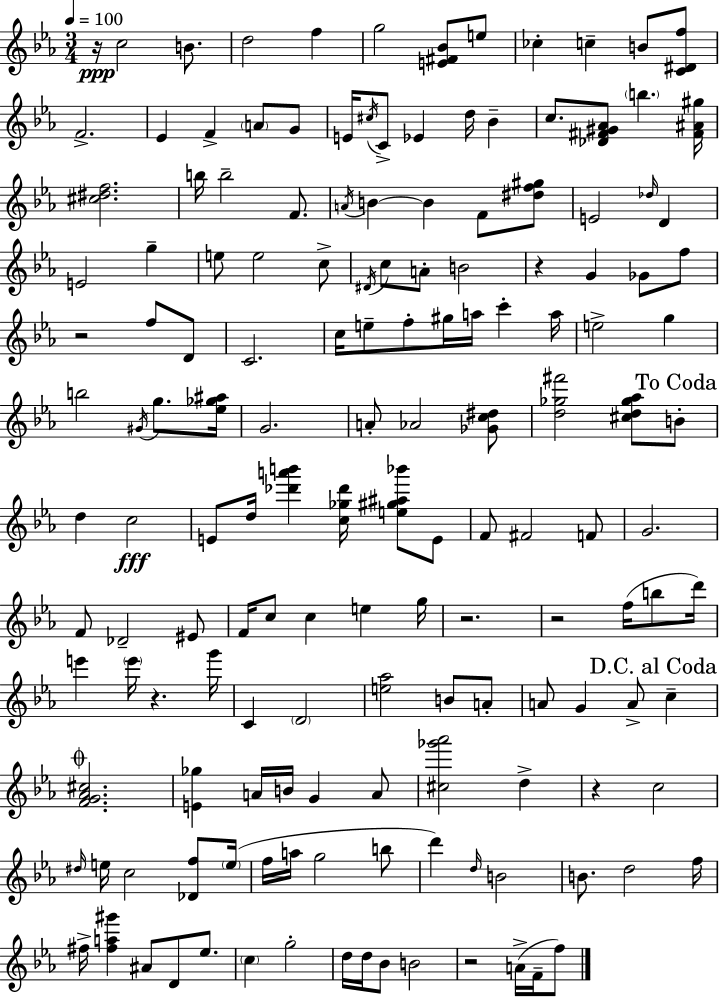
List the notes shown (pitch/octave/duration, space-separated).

R/s C5/h B4/e. D5/h F5/q G5/h [E4,F#4,Bb4]/e E5/e Cb5/q C5/q B4/e [C4,D#4,F5]/e F4/h. Eb4/q F4/q A4/e G4/e E4/s {C#5/s} C4/e Eb4/q D5/s Bb4/q C5/e. [Db4,F#4,G#4,Ab4]/e B5/q. [F#4,A#4,G#5]/s [C#5,D#5,F5]/h. B5/s B5/h F4/e. {A4/s} B4/q B4/q F4/e [D#5,F5,G#5]/e E4/h {Db5/s} D4/q E4/h G5/q E5/e E5/h C5/e {D#4/s} C5/e A4/e B4/h R/q G4/q Gb4/e F5/e R/h F5/e D4/e C4/h. C5/s E5/e F5/e G#5/s A5/s C6/q A5/s E5/h G5/q B5/h {G#4/s} G5/e. [Eb5,Gb5,A#5]/s G4/h. A4/e Ab4/h [Gb4,C5,D#5]/e [D5,Gb5,F#6]/h [C#5,D5,Gb5,Ab5]/e B4/e D5/q C5/h E4/e D5/s [Db6,A6,B6]/q [C5,Gb5,Db6]/s [E5,G#5,A#5,Bb6]/e E4/e F4/e F#4/h F4/e G4/h. F4/e Db4/h E#4/e F4/s C5/e C5/q E5/q G5/s R/h. R/h F5/s B5/e D6/s E6/q E6/s R/q. G6/s C4/q D4/h [E5,Ab5]/h B4/e A4/e A4/e G4/q A4/e C5/q [F4,G4,Ab4,C#5]/h. [E4,Gb5]/q A4/s B4/s G4/q A4/e [C#5,Gb6,Ab6]/h D5/q R/q C5/h {D#5/s} E5/s C5/h [Db4,F5]/e E5/s F5/s A5/s G5/h B5/e D6/q {D5/s} B4/h B4/e. D5/h F5/s F#5/s [F#5,A5,G#6]/q A#4/e D4/e Eb5/e. C5/q G5/h D5/s D5/s Bb4/e B4/h R/h A4/s F4/s F5/e